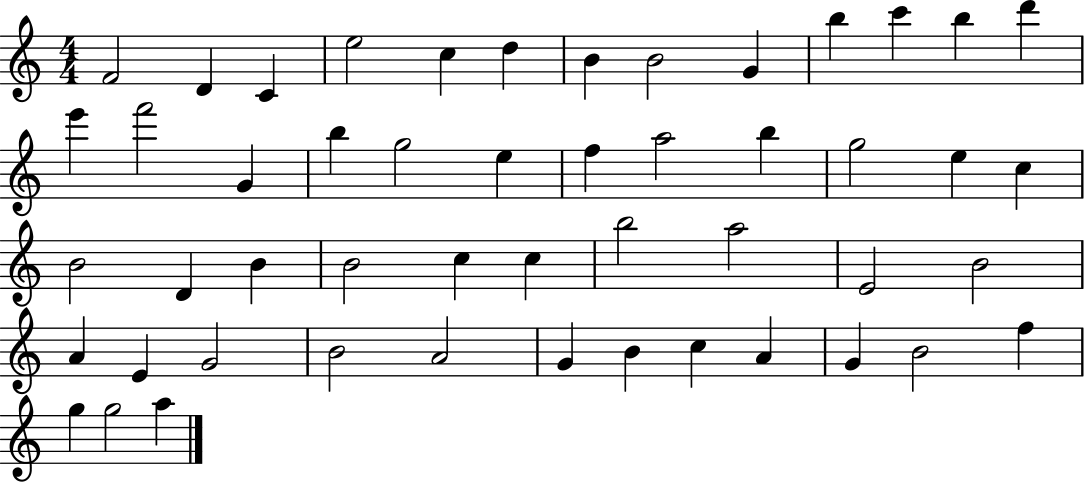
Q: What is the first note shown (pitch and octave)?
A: F4